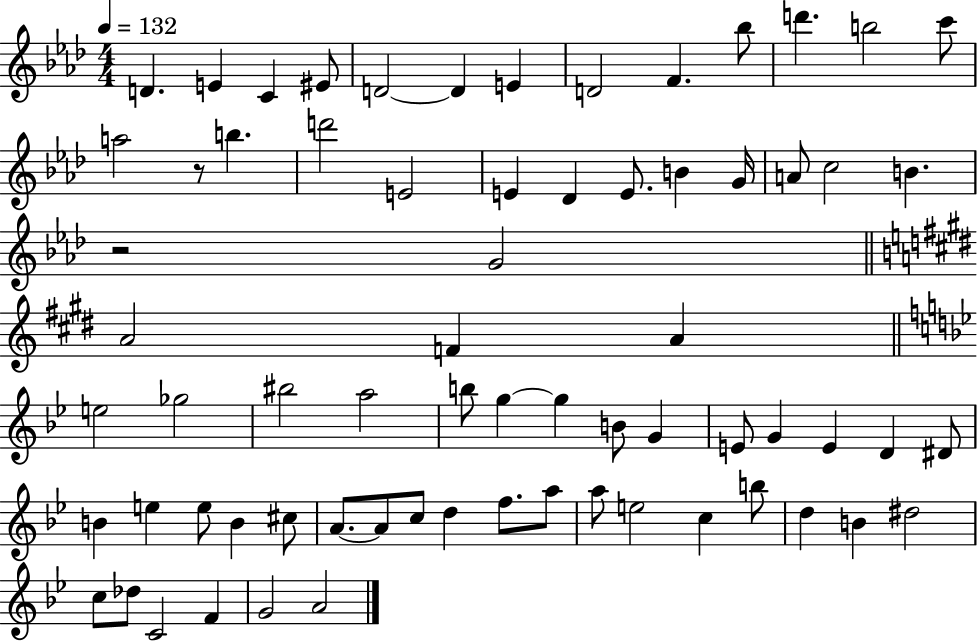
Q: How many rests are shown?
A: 2